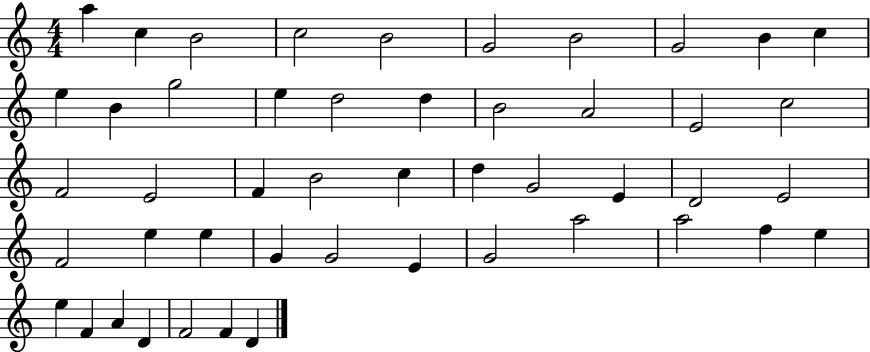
A5/q C5/q B4/h C5/h B4/h G4/h B4/h G4/h B4/q C5/q E5/q B4/q G5/h E5/q D5/h D5/q B4/h A4/h E4/h C5/h F4/h E4/h F4/q B4/h C5/q D5/q G4/h E4/q D4/h E4/h F4/h E5/q E5/q G4/q G4/h E4/q G4/h A5/h A5/h F5/q E5/q E5/q F4/q A4/q D4/q F4/h F4/q D4/q